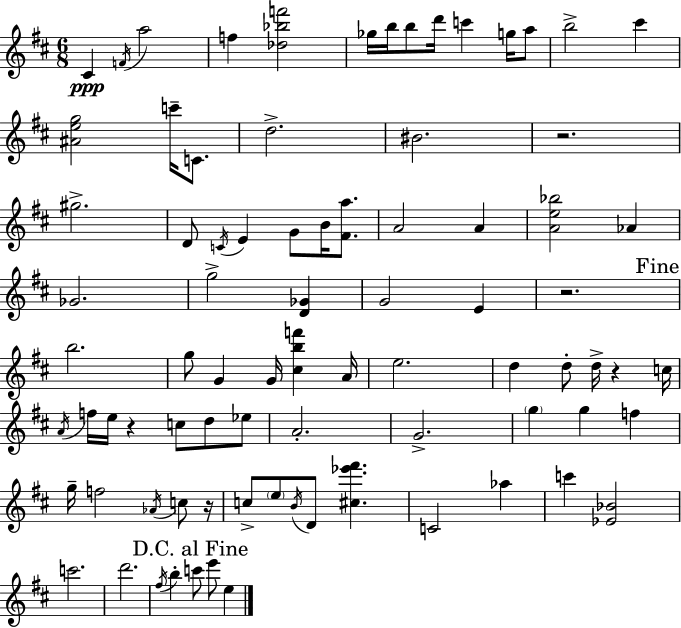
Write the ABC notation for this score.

X:1
T:
M:6/8
L:1/8
K:D
!ppp!C2 {/=F/2} a4 | =f2 [_d_b=f']4 | _g/2 b/2 b d'/2 =c'2 =g/2 a | !accent!b4 c'2 |
[^Aeg]4 !tenuto!=c'/2 =C3/2 | !accent!d6 | ^B6 | z6 |
!accent!^g6 | D {/=C/2} E2 G B/2 [Fa]3/2 | A4 A2 | [Ae_b]4 _A2 |
_G6 | !accent!g4 [D_G]2 | G4 E2 | z6 "^Fine"|
b6 | g G2 G/2 [cb=f']2 A/2 | e6 | d2 .d !accent!d/2 z2 =c/2 |
{/A/2} =f/2 e/2 z2 =c d _e | .A6 | !accent!G6 | g2 g2 =f2 |
!tenuto!g/2 =f4 {/_A/2} =c z/2 | !accent!=c e {/B/2} D [^c_e'f']3 | =C4 _a2 | =c'2 [_E_B]4 |
=c'6 | d'6 | {/f/2} .b2 =c' e' e2 "^D.C. al Fine"|]